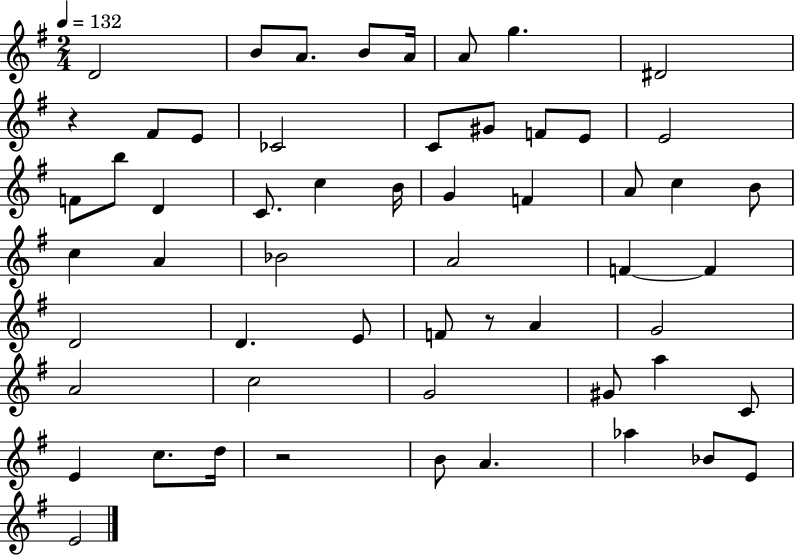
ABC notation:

X:1
T:
M:2/4
L:1/8
Q:1/4=132
K:G
D4 | B A3/2 B A/2 | A g3 | ^D4 |
z2 F E | _C4 | C ^G =F E | E4 |
=F b D2 | C3/2 c2 B/2 | G2 =F2 | A c2 B |
c2 A2 | _B4 | A4 | =F2- =F2 |
D4 | D3 E | =F z A2 | G4 |
A4 | c4 | G4 | ^G a2 C |
E2 c3/2 d/2 | z4 | B A3 | _a2 _B E |
E4 |]